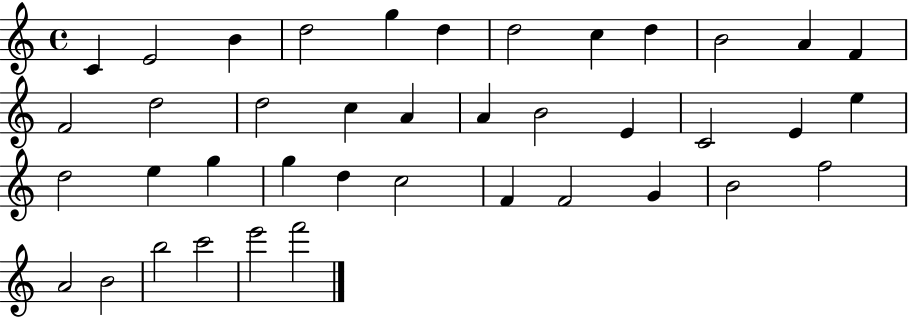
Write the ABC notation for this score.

X:1
T:
M:C
L:1/8
K:C
C2 E4 B2 | d4 g2 d2 | d4 c2 d2 | B4 A2 F2 |
F4 d4 | d4 c2 A2 | A2 B4 E2 | C4 E2 e2 |
d4 e2 g2 | g2 d2 c4 | F2 F4 G2 | B4 f4 |
A4 B4 | b4 c'4 | e'4 f'4 |]